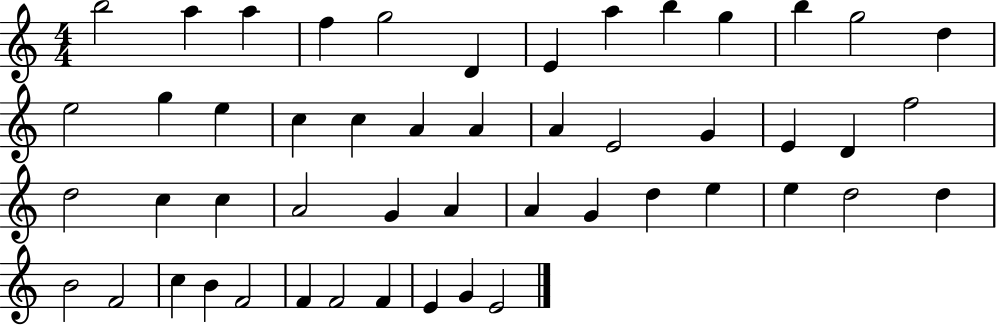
{
  \clef treble
  \numericTimeSignature
  \time 4/4
  \key c \major
  b''2 a''4 a''4 | f''4 g''2 d'4 | e'4 a''4 b''4 g''4 | b''4 g''2 d''4 | \break e''2 g''4 e''4 | c''4 c''4 a'4 a'4 | a'4 e'2 g'4 | e'4 d'4 f''2 | \break d''2 c''4 c''4 | a'2 g'4 a'4 | a'4 g'4 d''4 e''4 | e''4 d''2 d''4 | \break b'2 f'2 | c''4 b'4 f'2 | f'4 f'2 f'4 | e'4 g'4 e'2 | \break \bar "|."
}